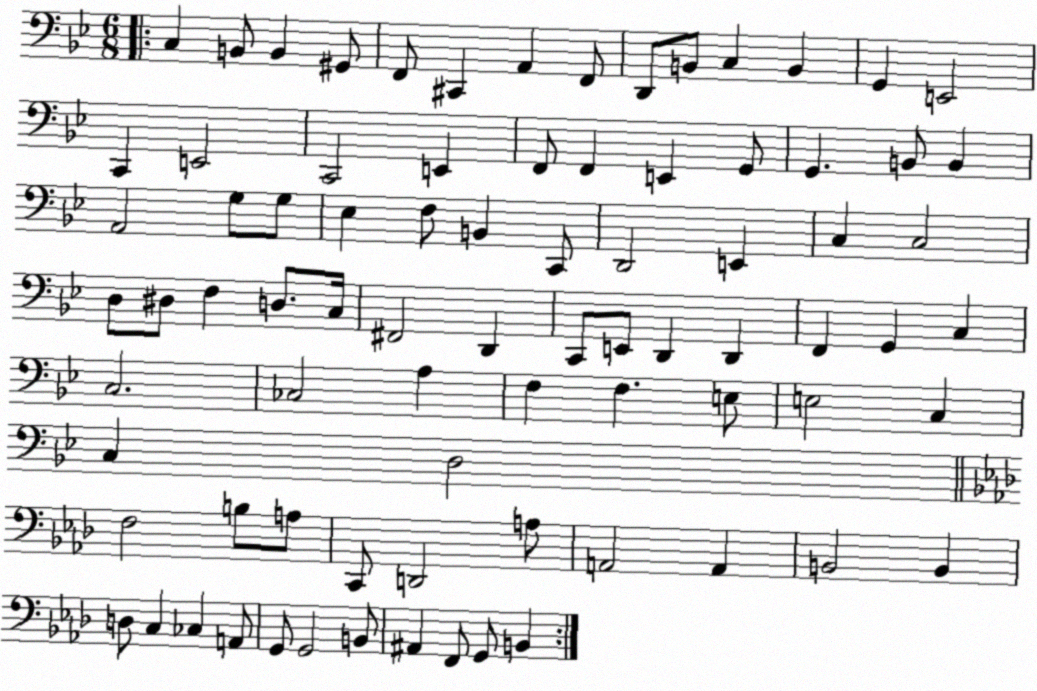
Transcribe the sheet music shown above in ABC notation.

X:1
T:
M:6/8
L:1/8
K:Bb clef=bass
|: C,2 =B,, =B,,2 ^G,, | F,, ^C,,2 A,,2 F,, | D,, =B,, C,2 =B,,2 | G,,2 =E,,4 |
C,,2 =E,,4 | C,,4 =E,,2 | F,, F,,2 =E,,2 G,, | G,,3 =B,, =B,,2 |
A,,4 G, G, | E,2 F, =B,,2 C,, | D,,4 =E,,2 | C,2 C,4 |
D, ^D, F,2 =D,3/2 C,/2 | ^F,,4 D,,2 | C,, =E,, D,,2 D,,2 | F,,2 G,,2 C,2 |
C,6 | _C,4 A,2 | F,2 F,3 =E, | =E,4 C,2 |
C,2 D,4 ||
K:Ab clef=bass
F,4 =B, =A, | C,, =D,,4 =A, | =A,,4 =A,,2 | =B,,4 =B,,2 |
=D, C,2 _C,2 =A,, | G,, G,,4 =B,, | ^A,,2 F,, G,, =B,,2 :|